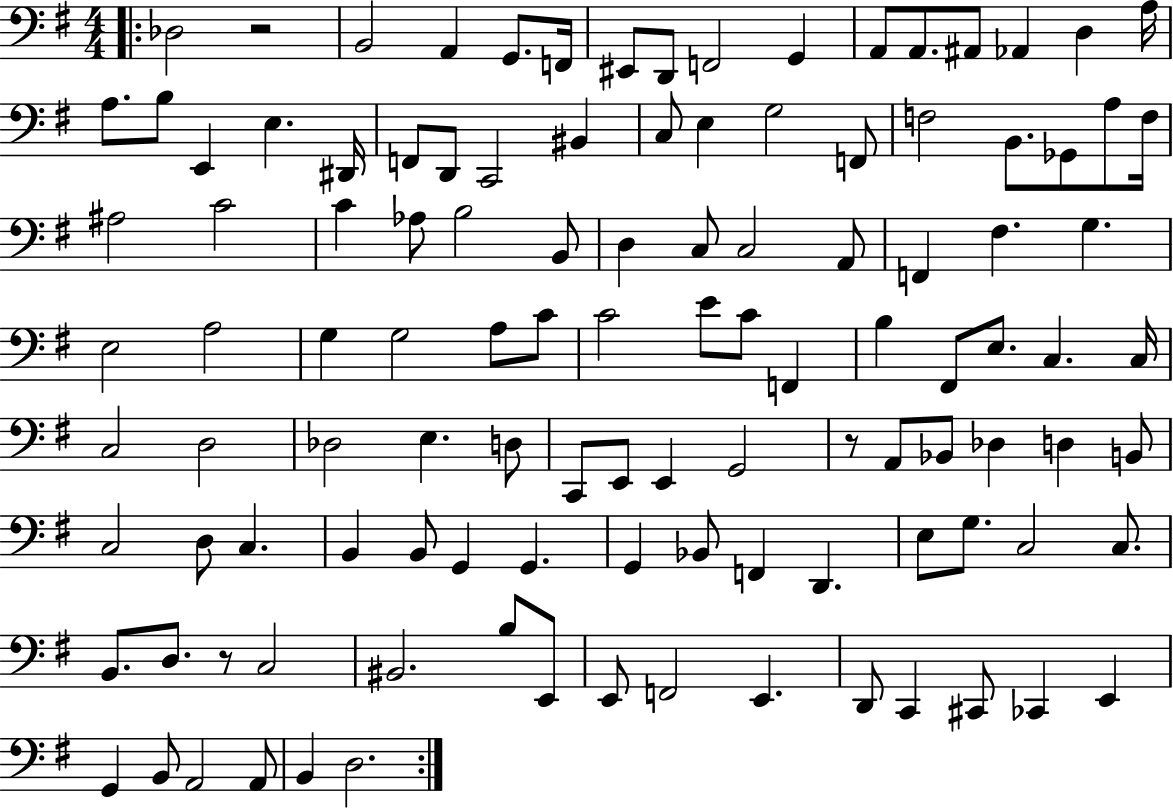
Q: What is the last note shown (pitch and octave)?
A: D3